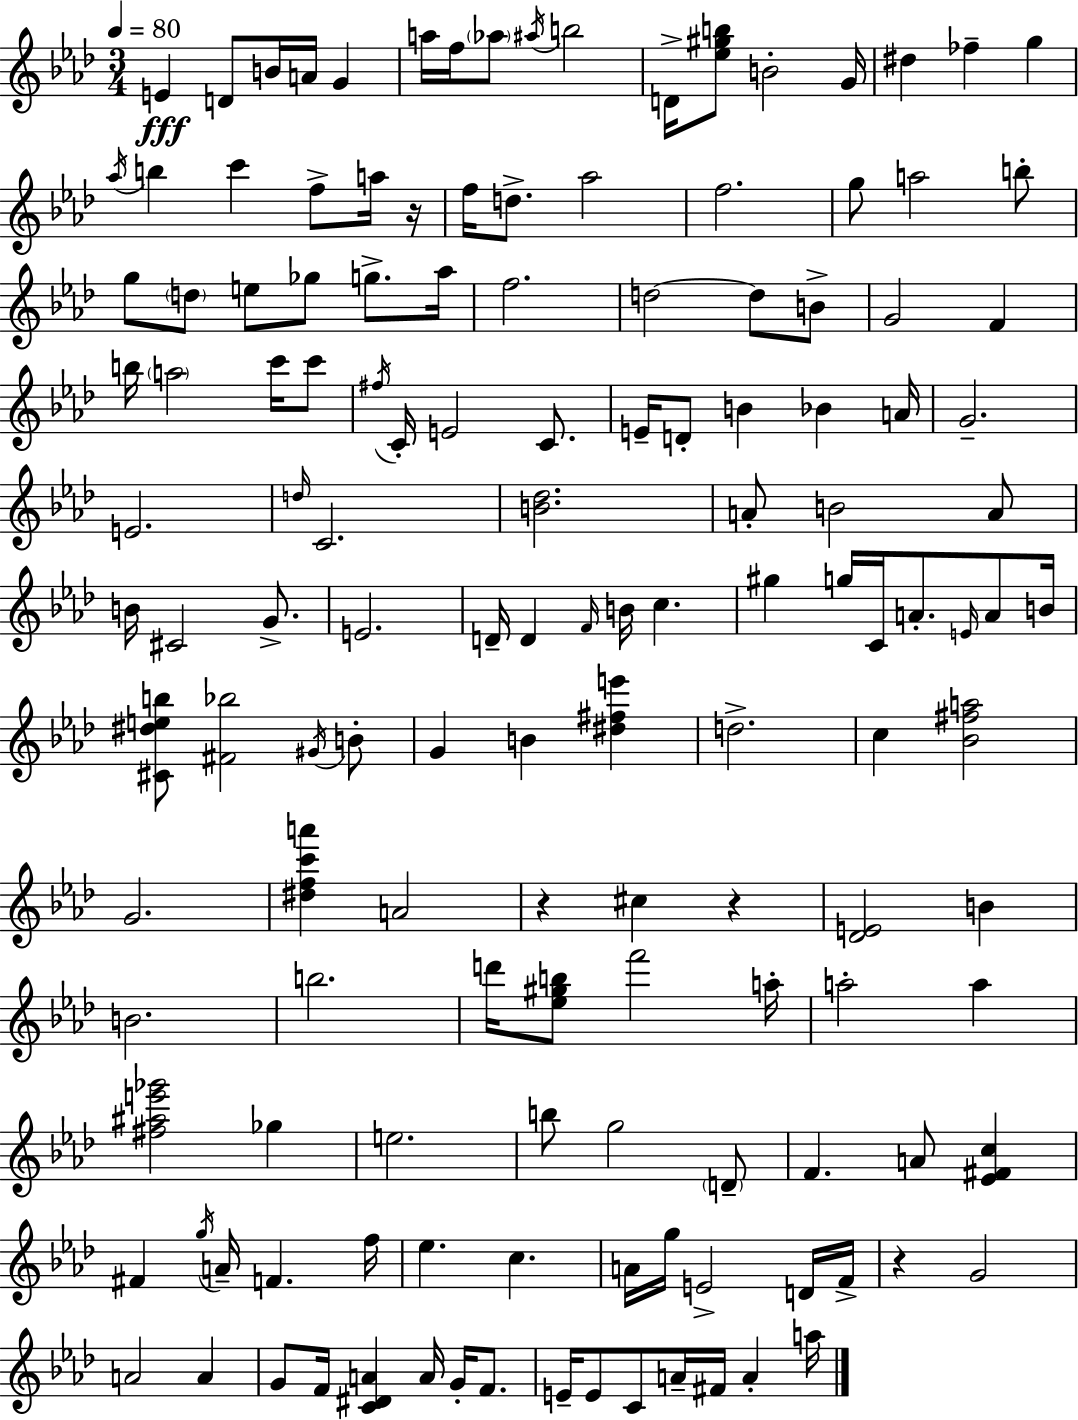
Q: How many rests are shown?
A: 4